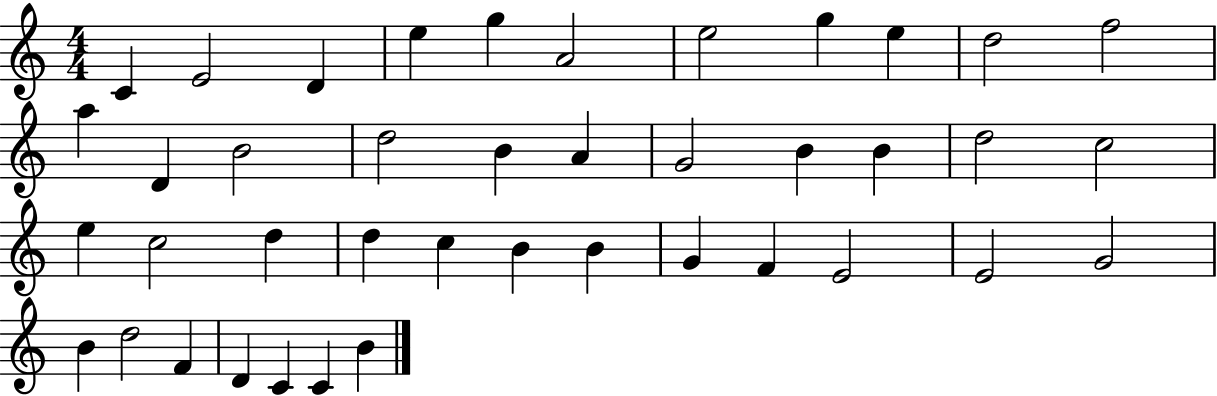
X:1
T:
M:4/4
L:1/8
K:C
C2 E4 D2 | e2 g2 A4 | e4 g2 e2 | d4 f4 |
a2 D2 B4 | d4 B2 A2 | G4 B2 B2 | d4 c4 |
e2 c4 d2 | d2 c2 B2 B2 | G2 F2 E4 | E4 G4 |
B2 d4 F2 | D2 C2 C2 B2 |]